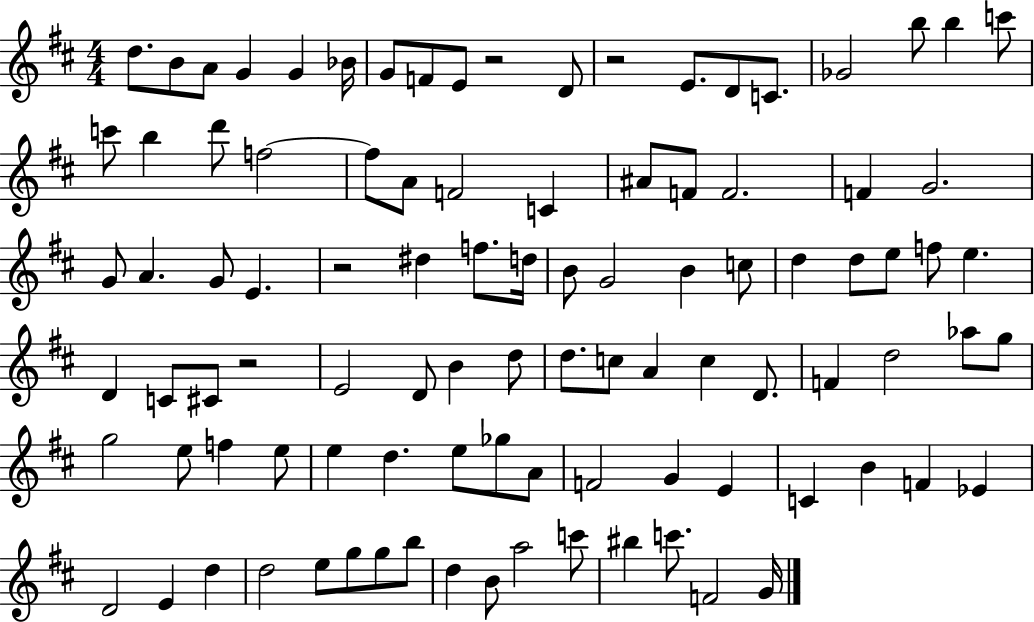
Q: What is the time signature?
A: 4/4